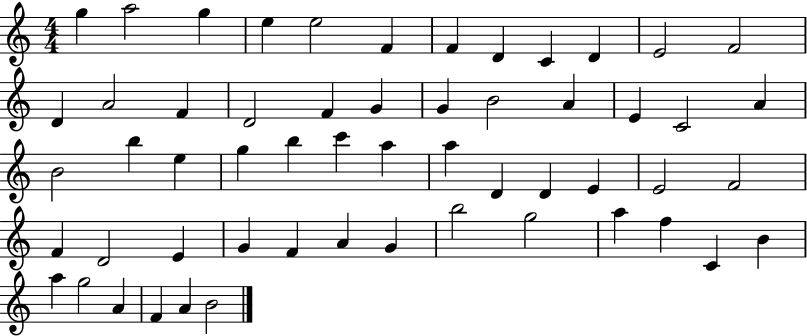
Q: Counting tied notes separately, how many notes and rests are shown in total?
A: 56